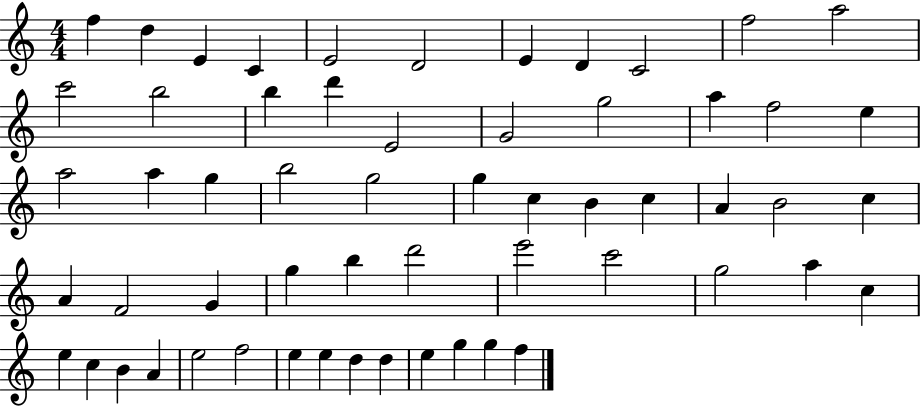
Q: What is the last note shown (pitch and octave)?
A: F5